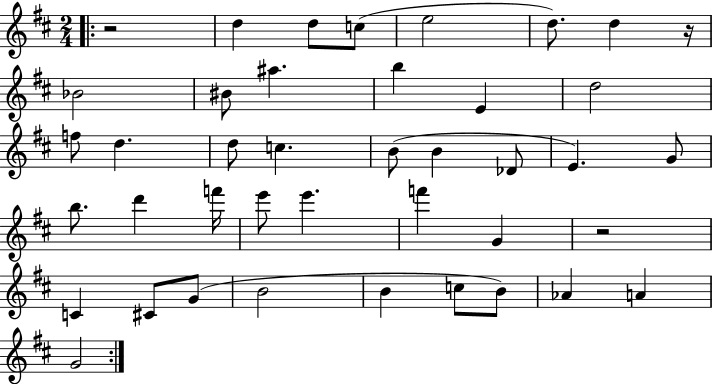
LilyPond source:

{
  \clef treble
  \numericTimeSignature
  \time 2/4
  \key d \major
  \repeat volta 2 { \bar ".|:" r2 | d''4 d''8 c''8( | e''2 | d''8.) d''4 r16 | \break bes'2 | bis'8 ais''4. | b''4 e'4 | d''2 | \break f''8 d''4. | d''8 c''4. | b'8( b'4 des'8 | e'4.) g'8 | \break b''8. d'''4 f'''16 | e'''8 e'''4. | f'''4 g'4 | r2 | \break c'4 cis'8 g'8( | b'2 | b'4 c''8 b'8) | aes'4 a'4 | \break g'2 | }
}